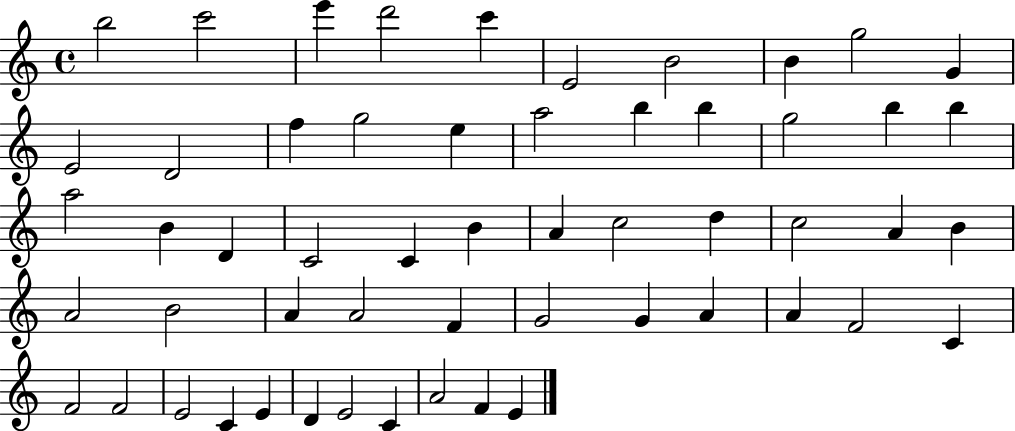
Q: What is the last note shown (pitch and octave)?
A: E4